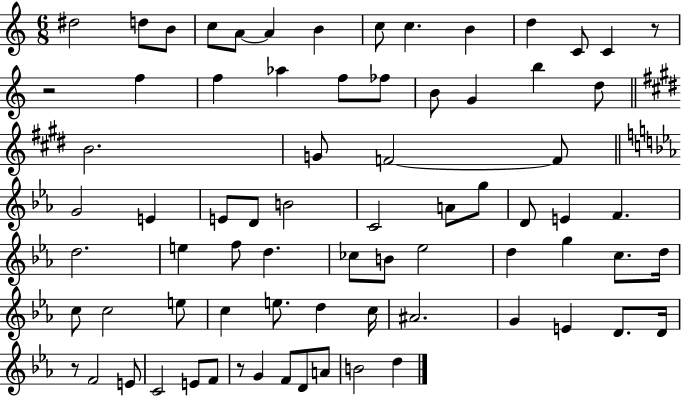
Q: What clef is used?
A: treble